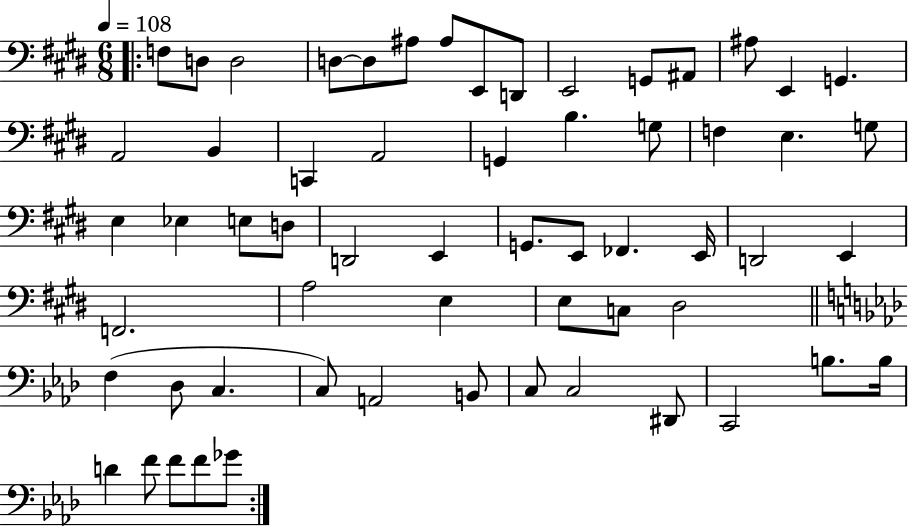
F3/e D3/e D3/h D3/e D3/e A#3/e A#3/e E2/e D2/e E2/h G2/e A#2/e A#3/e E2/q G2/q. A2/h B2/q C2/q A2/h G2/q B3/q. G3/e F3/q E3/q. G3/e E3/q Eb3/q E3/e D3/e D2/h E2/q G2/e. E2/e Fb2/q. E2/s D2/h E2/q F2/h. A3/h E3/q E3/e C3/e D#3/h F3/q Db3/e C3/q. C3/e A2/h B2/e C3/e C3/h D#2/e C2/h B3/e. B3/s D4/q F4/e F4/e F4/e Gb4/e